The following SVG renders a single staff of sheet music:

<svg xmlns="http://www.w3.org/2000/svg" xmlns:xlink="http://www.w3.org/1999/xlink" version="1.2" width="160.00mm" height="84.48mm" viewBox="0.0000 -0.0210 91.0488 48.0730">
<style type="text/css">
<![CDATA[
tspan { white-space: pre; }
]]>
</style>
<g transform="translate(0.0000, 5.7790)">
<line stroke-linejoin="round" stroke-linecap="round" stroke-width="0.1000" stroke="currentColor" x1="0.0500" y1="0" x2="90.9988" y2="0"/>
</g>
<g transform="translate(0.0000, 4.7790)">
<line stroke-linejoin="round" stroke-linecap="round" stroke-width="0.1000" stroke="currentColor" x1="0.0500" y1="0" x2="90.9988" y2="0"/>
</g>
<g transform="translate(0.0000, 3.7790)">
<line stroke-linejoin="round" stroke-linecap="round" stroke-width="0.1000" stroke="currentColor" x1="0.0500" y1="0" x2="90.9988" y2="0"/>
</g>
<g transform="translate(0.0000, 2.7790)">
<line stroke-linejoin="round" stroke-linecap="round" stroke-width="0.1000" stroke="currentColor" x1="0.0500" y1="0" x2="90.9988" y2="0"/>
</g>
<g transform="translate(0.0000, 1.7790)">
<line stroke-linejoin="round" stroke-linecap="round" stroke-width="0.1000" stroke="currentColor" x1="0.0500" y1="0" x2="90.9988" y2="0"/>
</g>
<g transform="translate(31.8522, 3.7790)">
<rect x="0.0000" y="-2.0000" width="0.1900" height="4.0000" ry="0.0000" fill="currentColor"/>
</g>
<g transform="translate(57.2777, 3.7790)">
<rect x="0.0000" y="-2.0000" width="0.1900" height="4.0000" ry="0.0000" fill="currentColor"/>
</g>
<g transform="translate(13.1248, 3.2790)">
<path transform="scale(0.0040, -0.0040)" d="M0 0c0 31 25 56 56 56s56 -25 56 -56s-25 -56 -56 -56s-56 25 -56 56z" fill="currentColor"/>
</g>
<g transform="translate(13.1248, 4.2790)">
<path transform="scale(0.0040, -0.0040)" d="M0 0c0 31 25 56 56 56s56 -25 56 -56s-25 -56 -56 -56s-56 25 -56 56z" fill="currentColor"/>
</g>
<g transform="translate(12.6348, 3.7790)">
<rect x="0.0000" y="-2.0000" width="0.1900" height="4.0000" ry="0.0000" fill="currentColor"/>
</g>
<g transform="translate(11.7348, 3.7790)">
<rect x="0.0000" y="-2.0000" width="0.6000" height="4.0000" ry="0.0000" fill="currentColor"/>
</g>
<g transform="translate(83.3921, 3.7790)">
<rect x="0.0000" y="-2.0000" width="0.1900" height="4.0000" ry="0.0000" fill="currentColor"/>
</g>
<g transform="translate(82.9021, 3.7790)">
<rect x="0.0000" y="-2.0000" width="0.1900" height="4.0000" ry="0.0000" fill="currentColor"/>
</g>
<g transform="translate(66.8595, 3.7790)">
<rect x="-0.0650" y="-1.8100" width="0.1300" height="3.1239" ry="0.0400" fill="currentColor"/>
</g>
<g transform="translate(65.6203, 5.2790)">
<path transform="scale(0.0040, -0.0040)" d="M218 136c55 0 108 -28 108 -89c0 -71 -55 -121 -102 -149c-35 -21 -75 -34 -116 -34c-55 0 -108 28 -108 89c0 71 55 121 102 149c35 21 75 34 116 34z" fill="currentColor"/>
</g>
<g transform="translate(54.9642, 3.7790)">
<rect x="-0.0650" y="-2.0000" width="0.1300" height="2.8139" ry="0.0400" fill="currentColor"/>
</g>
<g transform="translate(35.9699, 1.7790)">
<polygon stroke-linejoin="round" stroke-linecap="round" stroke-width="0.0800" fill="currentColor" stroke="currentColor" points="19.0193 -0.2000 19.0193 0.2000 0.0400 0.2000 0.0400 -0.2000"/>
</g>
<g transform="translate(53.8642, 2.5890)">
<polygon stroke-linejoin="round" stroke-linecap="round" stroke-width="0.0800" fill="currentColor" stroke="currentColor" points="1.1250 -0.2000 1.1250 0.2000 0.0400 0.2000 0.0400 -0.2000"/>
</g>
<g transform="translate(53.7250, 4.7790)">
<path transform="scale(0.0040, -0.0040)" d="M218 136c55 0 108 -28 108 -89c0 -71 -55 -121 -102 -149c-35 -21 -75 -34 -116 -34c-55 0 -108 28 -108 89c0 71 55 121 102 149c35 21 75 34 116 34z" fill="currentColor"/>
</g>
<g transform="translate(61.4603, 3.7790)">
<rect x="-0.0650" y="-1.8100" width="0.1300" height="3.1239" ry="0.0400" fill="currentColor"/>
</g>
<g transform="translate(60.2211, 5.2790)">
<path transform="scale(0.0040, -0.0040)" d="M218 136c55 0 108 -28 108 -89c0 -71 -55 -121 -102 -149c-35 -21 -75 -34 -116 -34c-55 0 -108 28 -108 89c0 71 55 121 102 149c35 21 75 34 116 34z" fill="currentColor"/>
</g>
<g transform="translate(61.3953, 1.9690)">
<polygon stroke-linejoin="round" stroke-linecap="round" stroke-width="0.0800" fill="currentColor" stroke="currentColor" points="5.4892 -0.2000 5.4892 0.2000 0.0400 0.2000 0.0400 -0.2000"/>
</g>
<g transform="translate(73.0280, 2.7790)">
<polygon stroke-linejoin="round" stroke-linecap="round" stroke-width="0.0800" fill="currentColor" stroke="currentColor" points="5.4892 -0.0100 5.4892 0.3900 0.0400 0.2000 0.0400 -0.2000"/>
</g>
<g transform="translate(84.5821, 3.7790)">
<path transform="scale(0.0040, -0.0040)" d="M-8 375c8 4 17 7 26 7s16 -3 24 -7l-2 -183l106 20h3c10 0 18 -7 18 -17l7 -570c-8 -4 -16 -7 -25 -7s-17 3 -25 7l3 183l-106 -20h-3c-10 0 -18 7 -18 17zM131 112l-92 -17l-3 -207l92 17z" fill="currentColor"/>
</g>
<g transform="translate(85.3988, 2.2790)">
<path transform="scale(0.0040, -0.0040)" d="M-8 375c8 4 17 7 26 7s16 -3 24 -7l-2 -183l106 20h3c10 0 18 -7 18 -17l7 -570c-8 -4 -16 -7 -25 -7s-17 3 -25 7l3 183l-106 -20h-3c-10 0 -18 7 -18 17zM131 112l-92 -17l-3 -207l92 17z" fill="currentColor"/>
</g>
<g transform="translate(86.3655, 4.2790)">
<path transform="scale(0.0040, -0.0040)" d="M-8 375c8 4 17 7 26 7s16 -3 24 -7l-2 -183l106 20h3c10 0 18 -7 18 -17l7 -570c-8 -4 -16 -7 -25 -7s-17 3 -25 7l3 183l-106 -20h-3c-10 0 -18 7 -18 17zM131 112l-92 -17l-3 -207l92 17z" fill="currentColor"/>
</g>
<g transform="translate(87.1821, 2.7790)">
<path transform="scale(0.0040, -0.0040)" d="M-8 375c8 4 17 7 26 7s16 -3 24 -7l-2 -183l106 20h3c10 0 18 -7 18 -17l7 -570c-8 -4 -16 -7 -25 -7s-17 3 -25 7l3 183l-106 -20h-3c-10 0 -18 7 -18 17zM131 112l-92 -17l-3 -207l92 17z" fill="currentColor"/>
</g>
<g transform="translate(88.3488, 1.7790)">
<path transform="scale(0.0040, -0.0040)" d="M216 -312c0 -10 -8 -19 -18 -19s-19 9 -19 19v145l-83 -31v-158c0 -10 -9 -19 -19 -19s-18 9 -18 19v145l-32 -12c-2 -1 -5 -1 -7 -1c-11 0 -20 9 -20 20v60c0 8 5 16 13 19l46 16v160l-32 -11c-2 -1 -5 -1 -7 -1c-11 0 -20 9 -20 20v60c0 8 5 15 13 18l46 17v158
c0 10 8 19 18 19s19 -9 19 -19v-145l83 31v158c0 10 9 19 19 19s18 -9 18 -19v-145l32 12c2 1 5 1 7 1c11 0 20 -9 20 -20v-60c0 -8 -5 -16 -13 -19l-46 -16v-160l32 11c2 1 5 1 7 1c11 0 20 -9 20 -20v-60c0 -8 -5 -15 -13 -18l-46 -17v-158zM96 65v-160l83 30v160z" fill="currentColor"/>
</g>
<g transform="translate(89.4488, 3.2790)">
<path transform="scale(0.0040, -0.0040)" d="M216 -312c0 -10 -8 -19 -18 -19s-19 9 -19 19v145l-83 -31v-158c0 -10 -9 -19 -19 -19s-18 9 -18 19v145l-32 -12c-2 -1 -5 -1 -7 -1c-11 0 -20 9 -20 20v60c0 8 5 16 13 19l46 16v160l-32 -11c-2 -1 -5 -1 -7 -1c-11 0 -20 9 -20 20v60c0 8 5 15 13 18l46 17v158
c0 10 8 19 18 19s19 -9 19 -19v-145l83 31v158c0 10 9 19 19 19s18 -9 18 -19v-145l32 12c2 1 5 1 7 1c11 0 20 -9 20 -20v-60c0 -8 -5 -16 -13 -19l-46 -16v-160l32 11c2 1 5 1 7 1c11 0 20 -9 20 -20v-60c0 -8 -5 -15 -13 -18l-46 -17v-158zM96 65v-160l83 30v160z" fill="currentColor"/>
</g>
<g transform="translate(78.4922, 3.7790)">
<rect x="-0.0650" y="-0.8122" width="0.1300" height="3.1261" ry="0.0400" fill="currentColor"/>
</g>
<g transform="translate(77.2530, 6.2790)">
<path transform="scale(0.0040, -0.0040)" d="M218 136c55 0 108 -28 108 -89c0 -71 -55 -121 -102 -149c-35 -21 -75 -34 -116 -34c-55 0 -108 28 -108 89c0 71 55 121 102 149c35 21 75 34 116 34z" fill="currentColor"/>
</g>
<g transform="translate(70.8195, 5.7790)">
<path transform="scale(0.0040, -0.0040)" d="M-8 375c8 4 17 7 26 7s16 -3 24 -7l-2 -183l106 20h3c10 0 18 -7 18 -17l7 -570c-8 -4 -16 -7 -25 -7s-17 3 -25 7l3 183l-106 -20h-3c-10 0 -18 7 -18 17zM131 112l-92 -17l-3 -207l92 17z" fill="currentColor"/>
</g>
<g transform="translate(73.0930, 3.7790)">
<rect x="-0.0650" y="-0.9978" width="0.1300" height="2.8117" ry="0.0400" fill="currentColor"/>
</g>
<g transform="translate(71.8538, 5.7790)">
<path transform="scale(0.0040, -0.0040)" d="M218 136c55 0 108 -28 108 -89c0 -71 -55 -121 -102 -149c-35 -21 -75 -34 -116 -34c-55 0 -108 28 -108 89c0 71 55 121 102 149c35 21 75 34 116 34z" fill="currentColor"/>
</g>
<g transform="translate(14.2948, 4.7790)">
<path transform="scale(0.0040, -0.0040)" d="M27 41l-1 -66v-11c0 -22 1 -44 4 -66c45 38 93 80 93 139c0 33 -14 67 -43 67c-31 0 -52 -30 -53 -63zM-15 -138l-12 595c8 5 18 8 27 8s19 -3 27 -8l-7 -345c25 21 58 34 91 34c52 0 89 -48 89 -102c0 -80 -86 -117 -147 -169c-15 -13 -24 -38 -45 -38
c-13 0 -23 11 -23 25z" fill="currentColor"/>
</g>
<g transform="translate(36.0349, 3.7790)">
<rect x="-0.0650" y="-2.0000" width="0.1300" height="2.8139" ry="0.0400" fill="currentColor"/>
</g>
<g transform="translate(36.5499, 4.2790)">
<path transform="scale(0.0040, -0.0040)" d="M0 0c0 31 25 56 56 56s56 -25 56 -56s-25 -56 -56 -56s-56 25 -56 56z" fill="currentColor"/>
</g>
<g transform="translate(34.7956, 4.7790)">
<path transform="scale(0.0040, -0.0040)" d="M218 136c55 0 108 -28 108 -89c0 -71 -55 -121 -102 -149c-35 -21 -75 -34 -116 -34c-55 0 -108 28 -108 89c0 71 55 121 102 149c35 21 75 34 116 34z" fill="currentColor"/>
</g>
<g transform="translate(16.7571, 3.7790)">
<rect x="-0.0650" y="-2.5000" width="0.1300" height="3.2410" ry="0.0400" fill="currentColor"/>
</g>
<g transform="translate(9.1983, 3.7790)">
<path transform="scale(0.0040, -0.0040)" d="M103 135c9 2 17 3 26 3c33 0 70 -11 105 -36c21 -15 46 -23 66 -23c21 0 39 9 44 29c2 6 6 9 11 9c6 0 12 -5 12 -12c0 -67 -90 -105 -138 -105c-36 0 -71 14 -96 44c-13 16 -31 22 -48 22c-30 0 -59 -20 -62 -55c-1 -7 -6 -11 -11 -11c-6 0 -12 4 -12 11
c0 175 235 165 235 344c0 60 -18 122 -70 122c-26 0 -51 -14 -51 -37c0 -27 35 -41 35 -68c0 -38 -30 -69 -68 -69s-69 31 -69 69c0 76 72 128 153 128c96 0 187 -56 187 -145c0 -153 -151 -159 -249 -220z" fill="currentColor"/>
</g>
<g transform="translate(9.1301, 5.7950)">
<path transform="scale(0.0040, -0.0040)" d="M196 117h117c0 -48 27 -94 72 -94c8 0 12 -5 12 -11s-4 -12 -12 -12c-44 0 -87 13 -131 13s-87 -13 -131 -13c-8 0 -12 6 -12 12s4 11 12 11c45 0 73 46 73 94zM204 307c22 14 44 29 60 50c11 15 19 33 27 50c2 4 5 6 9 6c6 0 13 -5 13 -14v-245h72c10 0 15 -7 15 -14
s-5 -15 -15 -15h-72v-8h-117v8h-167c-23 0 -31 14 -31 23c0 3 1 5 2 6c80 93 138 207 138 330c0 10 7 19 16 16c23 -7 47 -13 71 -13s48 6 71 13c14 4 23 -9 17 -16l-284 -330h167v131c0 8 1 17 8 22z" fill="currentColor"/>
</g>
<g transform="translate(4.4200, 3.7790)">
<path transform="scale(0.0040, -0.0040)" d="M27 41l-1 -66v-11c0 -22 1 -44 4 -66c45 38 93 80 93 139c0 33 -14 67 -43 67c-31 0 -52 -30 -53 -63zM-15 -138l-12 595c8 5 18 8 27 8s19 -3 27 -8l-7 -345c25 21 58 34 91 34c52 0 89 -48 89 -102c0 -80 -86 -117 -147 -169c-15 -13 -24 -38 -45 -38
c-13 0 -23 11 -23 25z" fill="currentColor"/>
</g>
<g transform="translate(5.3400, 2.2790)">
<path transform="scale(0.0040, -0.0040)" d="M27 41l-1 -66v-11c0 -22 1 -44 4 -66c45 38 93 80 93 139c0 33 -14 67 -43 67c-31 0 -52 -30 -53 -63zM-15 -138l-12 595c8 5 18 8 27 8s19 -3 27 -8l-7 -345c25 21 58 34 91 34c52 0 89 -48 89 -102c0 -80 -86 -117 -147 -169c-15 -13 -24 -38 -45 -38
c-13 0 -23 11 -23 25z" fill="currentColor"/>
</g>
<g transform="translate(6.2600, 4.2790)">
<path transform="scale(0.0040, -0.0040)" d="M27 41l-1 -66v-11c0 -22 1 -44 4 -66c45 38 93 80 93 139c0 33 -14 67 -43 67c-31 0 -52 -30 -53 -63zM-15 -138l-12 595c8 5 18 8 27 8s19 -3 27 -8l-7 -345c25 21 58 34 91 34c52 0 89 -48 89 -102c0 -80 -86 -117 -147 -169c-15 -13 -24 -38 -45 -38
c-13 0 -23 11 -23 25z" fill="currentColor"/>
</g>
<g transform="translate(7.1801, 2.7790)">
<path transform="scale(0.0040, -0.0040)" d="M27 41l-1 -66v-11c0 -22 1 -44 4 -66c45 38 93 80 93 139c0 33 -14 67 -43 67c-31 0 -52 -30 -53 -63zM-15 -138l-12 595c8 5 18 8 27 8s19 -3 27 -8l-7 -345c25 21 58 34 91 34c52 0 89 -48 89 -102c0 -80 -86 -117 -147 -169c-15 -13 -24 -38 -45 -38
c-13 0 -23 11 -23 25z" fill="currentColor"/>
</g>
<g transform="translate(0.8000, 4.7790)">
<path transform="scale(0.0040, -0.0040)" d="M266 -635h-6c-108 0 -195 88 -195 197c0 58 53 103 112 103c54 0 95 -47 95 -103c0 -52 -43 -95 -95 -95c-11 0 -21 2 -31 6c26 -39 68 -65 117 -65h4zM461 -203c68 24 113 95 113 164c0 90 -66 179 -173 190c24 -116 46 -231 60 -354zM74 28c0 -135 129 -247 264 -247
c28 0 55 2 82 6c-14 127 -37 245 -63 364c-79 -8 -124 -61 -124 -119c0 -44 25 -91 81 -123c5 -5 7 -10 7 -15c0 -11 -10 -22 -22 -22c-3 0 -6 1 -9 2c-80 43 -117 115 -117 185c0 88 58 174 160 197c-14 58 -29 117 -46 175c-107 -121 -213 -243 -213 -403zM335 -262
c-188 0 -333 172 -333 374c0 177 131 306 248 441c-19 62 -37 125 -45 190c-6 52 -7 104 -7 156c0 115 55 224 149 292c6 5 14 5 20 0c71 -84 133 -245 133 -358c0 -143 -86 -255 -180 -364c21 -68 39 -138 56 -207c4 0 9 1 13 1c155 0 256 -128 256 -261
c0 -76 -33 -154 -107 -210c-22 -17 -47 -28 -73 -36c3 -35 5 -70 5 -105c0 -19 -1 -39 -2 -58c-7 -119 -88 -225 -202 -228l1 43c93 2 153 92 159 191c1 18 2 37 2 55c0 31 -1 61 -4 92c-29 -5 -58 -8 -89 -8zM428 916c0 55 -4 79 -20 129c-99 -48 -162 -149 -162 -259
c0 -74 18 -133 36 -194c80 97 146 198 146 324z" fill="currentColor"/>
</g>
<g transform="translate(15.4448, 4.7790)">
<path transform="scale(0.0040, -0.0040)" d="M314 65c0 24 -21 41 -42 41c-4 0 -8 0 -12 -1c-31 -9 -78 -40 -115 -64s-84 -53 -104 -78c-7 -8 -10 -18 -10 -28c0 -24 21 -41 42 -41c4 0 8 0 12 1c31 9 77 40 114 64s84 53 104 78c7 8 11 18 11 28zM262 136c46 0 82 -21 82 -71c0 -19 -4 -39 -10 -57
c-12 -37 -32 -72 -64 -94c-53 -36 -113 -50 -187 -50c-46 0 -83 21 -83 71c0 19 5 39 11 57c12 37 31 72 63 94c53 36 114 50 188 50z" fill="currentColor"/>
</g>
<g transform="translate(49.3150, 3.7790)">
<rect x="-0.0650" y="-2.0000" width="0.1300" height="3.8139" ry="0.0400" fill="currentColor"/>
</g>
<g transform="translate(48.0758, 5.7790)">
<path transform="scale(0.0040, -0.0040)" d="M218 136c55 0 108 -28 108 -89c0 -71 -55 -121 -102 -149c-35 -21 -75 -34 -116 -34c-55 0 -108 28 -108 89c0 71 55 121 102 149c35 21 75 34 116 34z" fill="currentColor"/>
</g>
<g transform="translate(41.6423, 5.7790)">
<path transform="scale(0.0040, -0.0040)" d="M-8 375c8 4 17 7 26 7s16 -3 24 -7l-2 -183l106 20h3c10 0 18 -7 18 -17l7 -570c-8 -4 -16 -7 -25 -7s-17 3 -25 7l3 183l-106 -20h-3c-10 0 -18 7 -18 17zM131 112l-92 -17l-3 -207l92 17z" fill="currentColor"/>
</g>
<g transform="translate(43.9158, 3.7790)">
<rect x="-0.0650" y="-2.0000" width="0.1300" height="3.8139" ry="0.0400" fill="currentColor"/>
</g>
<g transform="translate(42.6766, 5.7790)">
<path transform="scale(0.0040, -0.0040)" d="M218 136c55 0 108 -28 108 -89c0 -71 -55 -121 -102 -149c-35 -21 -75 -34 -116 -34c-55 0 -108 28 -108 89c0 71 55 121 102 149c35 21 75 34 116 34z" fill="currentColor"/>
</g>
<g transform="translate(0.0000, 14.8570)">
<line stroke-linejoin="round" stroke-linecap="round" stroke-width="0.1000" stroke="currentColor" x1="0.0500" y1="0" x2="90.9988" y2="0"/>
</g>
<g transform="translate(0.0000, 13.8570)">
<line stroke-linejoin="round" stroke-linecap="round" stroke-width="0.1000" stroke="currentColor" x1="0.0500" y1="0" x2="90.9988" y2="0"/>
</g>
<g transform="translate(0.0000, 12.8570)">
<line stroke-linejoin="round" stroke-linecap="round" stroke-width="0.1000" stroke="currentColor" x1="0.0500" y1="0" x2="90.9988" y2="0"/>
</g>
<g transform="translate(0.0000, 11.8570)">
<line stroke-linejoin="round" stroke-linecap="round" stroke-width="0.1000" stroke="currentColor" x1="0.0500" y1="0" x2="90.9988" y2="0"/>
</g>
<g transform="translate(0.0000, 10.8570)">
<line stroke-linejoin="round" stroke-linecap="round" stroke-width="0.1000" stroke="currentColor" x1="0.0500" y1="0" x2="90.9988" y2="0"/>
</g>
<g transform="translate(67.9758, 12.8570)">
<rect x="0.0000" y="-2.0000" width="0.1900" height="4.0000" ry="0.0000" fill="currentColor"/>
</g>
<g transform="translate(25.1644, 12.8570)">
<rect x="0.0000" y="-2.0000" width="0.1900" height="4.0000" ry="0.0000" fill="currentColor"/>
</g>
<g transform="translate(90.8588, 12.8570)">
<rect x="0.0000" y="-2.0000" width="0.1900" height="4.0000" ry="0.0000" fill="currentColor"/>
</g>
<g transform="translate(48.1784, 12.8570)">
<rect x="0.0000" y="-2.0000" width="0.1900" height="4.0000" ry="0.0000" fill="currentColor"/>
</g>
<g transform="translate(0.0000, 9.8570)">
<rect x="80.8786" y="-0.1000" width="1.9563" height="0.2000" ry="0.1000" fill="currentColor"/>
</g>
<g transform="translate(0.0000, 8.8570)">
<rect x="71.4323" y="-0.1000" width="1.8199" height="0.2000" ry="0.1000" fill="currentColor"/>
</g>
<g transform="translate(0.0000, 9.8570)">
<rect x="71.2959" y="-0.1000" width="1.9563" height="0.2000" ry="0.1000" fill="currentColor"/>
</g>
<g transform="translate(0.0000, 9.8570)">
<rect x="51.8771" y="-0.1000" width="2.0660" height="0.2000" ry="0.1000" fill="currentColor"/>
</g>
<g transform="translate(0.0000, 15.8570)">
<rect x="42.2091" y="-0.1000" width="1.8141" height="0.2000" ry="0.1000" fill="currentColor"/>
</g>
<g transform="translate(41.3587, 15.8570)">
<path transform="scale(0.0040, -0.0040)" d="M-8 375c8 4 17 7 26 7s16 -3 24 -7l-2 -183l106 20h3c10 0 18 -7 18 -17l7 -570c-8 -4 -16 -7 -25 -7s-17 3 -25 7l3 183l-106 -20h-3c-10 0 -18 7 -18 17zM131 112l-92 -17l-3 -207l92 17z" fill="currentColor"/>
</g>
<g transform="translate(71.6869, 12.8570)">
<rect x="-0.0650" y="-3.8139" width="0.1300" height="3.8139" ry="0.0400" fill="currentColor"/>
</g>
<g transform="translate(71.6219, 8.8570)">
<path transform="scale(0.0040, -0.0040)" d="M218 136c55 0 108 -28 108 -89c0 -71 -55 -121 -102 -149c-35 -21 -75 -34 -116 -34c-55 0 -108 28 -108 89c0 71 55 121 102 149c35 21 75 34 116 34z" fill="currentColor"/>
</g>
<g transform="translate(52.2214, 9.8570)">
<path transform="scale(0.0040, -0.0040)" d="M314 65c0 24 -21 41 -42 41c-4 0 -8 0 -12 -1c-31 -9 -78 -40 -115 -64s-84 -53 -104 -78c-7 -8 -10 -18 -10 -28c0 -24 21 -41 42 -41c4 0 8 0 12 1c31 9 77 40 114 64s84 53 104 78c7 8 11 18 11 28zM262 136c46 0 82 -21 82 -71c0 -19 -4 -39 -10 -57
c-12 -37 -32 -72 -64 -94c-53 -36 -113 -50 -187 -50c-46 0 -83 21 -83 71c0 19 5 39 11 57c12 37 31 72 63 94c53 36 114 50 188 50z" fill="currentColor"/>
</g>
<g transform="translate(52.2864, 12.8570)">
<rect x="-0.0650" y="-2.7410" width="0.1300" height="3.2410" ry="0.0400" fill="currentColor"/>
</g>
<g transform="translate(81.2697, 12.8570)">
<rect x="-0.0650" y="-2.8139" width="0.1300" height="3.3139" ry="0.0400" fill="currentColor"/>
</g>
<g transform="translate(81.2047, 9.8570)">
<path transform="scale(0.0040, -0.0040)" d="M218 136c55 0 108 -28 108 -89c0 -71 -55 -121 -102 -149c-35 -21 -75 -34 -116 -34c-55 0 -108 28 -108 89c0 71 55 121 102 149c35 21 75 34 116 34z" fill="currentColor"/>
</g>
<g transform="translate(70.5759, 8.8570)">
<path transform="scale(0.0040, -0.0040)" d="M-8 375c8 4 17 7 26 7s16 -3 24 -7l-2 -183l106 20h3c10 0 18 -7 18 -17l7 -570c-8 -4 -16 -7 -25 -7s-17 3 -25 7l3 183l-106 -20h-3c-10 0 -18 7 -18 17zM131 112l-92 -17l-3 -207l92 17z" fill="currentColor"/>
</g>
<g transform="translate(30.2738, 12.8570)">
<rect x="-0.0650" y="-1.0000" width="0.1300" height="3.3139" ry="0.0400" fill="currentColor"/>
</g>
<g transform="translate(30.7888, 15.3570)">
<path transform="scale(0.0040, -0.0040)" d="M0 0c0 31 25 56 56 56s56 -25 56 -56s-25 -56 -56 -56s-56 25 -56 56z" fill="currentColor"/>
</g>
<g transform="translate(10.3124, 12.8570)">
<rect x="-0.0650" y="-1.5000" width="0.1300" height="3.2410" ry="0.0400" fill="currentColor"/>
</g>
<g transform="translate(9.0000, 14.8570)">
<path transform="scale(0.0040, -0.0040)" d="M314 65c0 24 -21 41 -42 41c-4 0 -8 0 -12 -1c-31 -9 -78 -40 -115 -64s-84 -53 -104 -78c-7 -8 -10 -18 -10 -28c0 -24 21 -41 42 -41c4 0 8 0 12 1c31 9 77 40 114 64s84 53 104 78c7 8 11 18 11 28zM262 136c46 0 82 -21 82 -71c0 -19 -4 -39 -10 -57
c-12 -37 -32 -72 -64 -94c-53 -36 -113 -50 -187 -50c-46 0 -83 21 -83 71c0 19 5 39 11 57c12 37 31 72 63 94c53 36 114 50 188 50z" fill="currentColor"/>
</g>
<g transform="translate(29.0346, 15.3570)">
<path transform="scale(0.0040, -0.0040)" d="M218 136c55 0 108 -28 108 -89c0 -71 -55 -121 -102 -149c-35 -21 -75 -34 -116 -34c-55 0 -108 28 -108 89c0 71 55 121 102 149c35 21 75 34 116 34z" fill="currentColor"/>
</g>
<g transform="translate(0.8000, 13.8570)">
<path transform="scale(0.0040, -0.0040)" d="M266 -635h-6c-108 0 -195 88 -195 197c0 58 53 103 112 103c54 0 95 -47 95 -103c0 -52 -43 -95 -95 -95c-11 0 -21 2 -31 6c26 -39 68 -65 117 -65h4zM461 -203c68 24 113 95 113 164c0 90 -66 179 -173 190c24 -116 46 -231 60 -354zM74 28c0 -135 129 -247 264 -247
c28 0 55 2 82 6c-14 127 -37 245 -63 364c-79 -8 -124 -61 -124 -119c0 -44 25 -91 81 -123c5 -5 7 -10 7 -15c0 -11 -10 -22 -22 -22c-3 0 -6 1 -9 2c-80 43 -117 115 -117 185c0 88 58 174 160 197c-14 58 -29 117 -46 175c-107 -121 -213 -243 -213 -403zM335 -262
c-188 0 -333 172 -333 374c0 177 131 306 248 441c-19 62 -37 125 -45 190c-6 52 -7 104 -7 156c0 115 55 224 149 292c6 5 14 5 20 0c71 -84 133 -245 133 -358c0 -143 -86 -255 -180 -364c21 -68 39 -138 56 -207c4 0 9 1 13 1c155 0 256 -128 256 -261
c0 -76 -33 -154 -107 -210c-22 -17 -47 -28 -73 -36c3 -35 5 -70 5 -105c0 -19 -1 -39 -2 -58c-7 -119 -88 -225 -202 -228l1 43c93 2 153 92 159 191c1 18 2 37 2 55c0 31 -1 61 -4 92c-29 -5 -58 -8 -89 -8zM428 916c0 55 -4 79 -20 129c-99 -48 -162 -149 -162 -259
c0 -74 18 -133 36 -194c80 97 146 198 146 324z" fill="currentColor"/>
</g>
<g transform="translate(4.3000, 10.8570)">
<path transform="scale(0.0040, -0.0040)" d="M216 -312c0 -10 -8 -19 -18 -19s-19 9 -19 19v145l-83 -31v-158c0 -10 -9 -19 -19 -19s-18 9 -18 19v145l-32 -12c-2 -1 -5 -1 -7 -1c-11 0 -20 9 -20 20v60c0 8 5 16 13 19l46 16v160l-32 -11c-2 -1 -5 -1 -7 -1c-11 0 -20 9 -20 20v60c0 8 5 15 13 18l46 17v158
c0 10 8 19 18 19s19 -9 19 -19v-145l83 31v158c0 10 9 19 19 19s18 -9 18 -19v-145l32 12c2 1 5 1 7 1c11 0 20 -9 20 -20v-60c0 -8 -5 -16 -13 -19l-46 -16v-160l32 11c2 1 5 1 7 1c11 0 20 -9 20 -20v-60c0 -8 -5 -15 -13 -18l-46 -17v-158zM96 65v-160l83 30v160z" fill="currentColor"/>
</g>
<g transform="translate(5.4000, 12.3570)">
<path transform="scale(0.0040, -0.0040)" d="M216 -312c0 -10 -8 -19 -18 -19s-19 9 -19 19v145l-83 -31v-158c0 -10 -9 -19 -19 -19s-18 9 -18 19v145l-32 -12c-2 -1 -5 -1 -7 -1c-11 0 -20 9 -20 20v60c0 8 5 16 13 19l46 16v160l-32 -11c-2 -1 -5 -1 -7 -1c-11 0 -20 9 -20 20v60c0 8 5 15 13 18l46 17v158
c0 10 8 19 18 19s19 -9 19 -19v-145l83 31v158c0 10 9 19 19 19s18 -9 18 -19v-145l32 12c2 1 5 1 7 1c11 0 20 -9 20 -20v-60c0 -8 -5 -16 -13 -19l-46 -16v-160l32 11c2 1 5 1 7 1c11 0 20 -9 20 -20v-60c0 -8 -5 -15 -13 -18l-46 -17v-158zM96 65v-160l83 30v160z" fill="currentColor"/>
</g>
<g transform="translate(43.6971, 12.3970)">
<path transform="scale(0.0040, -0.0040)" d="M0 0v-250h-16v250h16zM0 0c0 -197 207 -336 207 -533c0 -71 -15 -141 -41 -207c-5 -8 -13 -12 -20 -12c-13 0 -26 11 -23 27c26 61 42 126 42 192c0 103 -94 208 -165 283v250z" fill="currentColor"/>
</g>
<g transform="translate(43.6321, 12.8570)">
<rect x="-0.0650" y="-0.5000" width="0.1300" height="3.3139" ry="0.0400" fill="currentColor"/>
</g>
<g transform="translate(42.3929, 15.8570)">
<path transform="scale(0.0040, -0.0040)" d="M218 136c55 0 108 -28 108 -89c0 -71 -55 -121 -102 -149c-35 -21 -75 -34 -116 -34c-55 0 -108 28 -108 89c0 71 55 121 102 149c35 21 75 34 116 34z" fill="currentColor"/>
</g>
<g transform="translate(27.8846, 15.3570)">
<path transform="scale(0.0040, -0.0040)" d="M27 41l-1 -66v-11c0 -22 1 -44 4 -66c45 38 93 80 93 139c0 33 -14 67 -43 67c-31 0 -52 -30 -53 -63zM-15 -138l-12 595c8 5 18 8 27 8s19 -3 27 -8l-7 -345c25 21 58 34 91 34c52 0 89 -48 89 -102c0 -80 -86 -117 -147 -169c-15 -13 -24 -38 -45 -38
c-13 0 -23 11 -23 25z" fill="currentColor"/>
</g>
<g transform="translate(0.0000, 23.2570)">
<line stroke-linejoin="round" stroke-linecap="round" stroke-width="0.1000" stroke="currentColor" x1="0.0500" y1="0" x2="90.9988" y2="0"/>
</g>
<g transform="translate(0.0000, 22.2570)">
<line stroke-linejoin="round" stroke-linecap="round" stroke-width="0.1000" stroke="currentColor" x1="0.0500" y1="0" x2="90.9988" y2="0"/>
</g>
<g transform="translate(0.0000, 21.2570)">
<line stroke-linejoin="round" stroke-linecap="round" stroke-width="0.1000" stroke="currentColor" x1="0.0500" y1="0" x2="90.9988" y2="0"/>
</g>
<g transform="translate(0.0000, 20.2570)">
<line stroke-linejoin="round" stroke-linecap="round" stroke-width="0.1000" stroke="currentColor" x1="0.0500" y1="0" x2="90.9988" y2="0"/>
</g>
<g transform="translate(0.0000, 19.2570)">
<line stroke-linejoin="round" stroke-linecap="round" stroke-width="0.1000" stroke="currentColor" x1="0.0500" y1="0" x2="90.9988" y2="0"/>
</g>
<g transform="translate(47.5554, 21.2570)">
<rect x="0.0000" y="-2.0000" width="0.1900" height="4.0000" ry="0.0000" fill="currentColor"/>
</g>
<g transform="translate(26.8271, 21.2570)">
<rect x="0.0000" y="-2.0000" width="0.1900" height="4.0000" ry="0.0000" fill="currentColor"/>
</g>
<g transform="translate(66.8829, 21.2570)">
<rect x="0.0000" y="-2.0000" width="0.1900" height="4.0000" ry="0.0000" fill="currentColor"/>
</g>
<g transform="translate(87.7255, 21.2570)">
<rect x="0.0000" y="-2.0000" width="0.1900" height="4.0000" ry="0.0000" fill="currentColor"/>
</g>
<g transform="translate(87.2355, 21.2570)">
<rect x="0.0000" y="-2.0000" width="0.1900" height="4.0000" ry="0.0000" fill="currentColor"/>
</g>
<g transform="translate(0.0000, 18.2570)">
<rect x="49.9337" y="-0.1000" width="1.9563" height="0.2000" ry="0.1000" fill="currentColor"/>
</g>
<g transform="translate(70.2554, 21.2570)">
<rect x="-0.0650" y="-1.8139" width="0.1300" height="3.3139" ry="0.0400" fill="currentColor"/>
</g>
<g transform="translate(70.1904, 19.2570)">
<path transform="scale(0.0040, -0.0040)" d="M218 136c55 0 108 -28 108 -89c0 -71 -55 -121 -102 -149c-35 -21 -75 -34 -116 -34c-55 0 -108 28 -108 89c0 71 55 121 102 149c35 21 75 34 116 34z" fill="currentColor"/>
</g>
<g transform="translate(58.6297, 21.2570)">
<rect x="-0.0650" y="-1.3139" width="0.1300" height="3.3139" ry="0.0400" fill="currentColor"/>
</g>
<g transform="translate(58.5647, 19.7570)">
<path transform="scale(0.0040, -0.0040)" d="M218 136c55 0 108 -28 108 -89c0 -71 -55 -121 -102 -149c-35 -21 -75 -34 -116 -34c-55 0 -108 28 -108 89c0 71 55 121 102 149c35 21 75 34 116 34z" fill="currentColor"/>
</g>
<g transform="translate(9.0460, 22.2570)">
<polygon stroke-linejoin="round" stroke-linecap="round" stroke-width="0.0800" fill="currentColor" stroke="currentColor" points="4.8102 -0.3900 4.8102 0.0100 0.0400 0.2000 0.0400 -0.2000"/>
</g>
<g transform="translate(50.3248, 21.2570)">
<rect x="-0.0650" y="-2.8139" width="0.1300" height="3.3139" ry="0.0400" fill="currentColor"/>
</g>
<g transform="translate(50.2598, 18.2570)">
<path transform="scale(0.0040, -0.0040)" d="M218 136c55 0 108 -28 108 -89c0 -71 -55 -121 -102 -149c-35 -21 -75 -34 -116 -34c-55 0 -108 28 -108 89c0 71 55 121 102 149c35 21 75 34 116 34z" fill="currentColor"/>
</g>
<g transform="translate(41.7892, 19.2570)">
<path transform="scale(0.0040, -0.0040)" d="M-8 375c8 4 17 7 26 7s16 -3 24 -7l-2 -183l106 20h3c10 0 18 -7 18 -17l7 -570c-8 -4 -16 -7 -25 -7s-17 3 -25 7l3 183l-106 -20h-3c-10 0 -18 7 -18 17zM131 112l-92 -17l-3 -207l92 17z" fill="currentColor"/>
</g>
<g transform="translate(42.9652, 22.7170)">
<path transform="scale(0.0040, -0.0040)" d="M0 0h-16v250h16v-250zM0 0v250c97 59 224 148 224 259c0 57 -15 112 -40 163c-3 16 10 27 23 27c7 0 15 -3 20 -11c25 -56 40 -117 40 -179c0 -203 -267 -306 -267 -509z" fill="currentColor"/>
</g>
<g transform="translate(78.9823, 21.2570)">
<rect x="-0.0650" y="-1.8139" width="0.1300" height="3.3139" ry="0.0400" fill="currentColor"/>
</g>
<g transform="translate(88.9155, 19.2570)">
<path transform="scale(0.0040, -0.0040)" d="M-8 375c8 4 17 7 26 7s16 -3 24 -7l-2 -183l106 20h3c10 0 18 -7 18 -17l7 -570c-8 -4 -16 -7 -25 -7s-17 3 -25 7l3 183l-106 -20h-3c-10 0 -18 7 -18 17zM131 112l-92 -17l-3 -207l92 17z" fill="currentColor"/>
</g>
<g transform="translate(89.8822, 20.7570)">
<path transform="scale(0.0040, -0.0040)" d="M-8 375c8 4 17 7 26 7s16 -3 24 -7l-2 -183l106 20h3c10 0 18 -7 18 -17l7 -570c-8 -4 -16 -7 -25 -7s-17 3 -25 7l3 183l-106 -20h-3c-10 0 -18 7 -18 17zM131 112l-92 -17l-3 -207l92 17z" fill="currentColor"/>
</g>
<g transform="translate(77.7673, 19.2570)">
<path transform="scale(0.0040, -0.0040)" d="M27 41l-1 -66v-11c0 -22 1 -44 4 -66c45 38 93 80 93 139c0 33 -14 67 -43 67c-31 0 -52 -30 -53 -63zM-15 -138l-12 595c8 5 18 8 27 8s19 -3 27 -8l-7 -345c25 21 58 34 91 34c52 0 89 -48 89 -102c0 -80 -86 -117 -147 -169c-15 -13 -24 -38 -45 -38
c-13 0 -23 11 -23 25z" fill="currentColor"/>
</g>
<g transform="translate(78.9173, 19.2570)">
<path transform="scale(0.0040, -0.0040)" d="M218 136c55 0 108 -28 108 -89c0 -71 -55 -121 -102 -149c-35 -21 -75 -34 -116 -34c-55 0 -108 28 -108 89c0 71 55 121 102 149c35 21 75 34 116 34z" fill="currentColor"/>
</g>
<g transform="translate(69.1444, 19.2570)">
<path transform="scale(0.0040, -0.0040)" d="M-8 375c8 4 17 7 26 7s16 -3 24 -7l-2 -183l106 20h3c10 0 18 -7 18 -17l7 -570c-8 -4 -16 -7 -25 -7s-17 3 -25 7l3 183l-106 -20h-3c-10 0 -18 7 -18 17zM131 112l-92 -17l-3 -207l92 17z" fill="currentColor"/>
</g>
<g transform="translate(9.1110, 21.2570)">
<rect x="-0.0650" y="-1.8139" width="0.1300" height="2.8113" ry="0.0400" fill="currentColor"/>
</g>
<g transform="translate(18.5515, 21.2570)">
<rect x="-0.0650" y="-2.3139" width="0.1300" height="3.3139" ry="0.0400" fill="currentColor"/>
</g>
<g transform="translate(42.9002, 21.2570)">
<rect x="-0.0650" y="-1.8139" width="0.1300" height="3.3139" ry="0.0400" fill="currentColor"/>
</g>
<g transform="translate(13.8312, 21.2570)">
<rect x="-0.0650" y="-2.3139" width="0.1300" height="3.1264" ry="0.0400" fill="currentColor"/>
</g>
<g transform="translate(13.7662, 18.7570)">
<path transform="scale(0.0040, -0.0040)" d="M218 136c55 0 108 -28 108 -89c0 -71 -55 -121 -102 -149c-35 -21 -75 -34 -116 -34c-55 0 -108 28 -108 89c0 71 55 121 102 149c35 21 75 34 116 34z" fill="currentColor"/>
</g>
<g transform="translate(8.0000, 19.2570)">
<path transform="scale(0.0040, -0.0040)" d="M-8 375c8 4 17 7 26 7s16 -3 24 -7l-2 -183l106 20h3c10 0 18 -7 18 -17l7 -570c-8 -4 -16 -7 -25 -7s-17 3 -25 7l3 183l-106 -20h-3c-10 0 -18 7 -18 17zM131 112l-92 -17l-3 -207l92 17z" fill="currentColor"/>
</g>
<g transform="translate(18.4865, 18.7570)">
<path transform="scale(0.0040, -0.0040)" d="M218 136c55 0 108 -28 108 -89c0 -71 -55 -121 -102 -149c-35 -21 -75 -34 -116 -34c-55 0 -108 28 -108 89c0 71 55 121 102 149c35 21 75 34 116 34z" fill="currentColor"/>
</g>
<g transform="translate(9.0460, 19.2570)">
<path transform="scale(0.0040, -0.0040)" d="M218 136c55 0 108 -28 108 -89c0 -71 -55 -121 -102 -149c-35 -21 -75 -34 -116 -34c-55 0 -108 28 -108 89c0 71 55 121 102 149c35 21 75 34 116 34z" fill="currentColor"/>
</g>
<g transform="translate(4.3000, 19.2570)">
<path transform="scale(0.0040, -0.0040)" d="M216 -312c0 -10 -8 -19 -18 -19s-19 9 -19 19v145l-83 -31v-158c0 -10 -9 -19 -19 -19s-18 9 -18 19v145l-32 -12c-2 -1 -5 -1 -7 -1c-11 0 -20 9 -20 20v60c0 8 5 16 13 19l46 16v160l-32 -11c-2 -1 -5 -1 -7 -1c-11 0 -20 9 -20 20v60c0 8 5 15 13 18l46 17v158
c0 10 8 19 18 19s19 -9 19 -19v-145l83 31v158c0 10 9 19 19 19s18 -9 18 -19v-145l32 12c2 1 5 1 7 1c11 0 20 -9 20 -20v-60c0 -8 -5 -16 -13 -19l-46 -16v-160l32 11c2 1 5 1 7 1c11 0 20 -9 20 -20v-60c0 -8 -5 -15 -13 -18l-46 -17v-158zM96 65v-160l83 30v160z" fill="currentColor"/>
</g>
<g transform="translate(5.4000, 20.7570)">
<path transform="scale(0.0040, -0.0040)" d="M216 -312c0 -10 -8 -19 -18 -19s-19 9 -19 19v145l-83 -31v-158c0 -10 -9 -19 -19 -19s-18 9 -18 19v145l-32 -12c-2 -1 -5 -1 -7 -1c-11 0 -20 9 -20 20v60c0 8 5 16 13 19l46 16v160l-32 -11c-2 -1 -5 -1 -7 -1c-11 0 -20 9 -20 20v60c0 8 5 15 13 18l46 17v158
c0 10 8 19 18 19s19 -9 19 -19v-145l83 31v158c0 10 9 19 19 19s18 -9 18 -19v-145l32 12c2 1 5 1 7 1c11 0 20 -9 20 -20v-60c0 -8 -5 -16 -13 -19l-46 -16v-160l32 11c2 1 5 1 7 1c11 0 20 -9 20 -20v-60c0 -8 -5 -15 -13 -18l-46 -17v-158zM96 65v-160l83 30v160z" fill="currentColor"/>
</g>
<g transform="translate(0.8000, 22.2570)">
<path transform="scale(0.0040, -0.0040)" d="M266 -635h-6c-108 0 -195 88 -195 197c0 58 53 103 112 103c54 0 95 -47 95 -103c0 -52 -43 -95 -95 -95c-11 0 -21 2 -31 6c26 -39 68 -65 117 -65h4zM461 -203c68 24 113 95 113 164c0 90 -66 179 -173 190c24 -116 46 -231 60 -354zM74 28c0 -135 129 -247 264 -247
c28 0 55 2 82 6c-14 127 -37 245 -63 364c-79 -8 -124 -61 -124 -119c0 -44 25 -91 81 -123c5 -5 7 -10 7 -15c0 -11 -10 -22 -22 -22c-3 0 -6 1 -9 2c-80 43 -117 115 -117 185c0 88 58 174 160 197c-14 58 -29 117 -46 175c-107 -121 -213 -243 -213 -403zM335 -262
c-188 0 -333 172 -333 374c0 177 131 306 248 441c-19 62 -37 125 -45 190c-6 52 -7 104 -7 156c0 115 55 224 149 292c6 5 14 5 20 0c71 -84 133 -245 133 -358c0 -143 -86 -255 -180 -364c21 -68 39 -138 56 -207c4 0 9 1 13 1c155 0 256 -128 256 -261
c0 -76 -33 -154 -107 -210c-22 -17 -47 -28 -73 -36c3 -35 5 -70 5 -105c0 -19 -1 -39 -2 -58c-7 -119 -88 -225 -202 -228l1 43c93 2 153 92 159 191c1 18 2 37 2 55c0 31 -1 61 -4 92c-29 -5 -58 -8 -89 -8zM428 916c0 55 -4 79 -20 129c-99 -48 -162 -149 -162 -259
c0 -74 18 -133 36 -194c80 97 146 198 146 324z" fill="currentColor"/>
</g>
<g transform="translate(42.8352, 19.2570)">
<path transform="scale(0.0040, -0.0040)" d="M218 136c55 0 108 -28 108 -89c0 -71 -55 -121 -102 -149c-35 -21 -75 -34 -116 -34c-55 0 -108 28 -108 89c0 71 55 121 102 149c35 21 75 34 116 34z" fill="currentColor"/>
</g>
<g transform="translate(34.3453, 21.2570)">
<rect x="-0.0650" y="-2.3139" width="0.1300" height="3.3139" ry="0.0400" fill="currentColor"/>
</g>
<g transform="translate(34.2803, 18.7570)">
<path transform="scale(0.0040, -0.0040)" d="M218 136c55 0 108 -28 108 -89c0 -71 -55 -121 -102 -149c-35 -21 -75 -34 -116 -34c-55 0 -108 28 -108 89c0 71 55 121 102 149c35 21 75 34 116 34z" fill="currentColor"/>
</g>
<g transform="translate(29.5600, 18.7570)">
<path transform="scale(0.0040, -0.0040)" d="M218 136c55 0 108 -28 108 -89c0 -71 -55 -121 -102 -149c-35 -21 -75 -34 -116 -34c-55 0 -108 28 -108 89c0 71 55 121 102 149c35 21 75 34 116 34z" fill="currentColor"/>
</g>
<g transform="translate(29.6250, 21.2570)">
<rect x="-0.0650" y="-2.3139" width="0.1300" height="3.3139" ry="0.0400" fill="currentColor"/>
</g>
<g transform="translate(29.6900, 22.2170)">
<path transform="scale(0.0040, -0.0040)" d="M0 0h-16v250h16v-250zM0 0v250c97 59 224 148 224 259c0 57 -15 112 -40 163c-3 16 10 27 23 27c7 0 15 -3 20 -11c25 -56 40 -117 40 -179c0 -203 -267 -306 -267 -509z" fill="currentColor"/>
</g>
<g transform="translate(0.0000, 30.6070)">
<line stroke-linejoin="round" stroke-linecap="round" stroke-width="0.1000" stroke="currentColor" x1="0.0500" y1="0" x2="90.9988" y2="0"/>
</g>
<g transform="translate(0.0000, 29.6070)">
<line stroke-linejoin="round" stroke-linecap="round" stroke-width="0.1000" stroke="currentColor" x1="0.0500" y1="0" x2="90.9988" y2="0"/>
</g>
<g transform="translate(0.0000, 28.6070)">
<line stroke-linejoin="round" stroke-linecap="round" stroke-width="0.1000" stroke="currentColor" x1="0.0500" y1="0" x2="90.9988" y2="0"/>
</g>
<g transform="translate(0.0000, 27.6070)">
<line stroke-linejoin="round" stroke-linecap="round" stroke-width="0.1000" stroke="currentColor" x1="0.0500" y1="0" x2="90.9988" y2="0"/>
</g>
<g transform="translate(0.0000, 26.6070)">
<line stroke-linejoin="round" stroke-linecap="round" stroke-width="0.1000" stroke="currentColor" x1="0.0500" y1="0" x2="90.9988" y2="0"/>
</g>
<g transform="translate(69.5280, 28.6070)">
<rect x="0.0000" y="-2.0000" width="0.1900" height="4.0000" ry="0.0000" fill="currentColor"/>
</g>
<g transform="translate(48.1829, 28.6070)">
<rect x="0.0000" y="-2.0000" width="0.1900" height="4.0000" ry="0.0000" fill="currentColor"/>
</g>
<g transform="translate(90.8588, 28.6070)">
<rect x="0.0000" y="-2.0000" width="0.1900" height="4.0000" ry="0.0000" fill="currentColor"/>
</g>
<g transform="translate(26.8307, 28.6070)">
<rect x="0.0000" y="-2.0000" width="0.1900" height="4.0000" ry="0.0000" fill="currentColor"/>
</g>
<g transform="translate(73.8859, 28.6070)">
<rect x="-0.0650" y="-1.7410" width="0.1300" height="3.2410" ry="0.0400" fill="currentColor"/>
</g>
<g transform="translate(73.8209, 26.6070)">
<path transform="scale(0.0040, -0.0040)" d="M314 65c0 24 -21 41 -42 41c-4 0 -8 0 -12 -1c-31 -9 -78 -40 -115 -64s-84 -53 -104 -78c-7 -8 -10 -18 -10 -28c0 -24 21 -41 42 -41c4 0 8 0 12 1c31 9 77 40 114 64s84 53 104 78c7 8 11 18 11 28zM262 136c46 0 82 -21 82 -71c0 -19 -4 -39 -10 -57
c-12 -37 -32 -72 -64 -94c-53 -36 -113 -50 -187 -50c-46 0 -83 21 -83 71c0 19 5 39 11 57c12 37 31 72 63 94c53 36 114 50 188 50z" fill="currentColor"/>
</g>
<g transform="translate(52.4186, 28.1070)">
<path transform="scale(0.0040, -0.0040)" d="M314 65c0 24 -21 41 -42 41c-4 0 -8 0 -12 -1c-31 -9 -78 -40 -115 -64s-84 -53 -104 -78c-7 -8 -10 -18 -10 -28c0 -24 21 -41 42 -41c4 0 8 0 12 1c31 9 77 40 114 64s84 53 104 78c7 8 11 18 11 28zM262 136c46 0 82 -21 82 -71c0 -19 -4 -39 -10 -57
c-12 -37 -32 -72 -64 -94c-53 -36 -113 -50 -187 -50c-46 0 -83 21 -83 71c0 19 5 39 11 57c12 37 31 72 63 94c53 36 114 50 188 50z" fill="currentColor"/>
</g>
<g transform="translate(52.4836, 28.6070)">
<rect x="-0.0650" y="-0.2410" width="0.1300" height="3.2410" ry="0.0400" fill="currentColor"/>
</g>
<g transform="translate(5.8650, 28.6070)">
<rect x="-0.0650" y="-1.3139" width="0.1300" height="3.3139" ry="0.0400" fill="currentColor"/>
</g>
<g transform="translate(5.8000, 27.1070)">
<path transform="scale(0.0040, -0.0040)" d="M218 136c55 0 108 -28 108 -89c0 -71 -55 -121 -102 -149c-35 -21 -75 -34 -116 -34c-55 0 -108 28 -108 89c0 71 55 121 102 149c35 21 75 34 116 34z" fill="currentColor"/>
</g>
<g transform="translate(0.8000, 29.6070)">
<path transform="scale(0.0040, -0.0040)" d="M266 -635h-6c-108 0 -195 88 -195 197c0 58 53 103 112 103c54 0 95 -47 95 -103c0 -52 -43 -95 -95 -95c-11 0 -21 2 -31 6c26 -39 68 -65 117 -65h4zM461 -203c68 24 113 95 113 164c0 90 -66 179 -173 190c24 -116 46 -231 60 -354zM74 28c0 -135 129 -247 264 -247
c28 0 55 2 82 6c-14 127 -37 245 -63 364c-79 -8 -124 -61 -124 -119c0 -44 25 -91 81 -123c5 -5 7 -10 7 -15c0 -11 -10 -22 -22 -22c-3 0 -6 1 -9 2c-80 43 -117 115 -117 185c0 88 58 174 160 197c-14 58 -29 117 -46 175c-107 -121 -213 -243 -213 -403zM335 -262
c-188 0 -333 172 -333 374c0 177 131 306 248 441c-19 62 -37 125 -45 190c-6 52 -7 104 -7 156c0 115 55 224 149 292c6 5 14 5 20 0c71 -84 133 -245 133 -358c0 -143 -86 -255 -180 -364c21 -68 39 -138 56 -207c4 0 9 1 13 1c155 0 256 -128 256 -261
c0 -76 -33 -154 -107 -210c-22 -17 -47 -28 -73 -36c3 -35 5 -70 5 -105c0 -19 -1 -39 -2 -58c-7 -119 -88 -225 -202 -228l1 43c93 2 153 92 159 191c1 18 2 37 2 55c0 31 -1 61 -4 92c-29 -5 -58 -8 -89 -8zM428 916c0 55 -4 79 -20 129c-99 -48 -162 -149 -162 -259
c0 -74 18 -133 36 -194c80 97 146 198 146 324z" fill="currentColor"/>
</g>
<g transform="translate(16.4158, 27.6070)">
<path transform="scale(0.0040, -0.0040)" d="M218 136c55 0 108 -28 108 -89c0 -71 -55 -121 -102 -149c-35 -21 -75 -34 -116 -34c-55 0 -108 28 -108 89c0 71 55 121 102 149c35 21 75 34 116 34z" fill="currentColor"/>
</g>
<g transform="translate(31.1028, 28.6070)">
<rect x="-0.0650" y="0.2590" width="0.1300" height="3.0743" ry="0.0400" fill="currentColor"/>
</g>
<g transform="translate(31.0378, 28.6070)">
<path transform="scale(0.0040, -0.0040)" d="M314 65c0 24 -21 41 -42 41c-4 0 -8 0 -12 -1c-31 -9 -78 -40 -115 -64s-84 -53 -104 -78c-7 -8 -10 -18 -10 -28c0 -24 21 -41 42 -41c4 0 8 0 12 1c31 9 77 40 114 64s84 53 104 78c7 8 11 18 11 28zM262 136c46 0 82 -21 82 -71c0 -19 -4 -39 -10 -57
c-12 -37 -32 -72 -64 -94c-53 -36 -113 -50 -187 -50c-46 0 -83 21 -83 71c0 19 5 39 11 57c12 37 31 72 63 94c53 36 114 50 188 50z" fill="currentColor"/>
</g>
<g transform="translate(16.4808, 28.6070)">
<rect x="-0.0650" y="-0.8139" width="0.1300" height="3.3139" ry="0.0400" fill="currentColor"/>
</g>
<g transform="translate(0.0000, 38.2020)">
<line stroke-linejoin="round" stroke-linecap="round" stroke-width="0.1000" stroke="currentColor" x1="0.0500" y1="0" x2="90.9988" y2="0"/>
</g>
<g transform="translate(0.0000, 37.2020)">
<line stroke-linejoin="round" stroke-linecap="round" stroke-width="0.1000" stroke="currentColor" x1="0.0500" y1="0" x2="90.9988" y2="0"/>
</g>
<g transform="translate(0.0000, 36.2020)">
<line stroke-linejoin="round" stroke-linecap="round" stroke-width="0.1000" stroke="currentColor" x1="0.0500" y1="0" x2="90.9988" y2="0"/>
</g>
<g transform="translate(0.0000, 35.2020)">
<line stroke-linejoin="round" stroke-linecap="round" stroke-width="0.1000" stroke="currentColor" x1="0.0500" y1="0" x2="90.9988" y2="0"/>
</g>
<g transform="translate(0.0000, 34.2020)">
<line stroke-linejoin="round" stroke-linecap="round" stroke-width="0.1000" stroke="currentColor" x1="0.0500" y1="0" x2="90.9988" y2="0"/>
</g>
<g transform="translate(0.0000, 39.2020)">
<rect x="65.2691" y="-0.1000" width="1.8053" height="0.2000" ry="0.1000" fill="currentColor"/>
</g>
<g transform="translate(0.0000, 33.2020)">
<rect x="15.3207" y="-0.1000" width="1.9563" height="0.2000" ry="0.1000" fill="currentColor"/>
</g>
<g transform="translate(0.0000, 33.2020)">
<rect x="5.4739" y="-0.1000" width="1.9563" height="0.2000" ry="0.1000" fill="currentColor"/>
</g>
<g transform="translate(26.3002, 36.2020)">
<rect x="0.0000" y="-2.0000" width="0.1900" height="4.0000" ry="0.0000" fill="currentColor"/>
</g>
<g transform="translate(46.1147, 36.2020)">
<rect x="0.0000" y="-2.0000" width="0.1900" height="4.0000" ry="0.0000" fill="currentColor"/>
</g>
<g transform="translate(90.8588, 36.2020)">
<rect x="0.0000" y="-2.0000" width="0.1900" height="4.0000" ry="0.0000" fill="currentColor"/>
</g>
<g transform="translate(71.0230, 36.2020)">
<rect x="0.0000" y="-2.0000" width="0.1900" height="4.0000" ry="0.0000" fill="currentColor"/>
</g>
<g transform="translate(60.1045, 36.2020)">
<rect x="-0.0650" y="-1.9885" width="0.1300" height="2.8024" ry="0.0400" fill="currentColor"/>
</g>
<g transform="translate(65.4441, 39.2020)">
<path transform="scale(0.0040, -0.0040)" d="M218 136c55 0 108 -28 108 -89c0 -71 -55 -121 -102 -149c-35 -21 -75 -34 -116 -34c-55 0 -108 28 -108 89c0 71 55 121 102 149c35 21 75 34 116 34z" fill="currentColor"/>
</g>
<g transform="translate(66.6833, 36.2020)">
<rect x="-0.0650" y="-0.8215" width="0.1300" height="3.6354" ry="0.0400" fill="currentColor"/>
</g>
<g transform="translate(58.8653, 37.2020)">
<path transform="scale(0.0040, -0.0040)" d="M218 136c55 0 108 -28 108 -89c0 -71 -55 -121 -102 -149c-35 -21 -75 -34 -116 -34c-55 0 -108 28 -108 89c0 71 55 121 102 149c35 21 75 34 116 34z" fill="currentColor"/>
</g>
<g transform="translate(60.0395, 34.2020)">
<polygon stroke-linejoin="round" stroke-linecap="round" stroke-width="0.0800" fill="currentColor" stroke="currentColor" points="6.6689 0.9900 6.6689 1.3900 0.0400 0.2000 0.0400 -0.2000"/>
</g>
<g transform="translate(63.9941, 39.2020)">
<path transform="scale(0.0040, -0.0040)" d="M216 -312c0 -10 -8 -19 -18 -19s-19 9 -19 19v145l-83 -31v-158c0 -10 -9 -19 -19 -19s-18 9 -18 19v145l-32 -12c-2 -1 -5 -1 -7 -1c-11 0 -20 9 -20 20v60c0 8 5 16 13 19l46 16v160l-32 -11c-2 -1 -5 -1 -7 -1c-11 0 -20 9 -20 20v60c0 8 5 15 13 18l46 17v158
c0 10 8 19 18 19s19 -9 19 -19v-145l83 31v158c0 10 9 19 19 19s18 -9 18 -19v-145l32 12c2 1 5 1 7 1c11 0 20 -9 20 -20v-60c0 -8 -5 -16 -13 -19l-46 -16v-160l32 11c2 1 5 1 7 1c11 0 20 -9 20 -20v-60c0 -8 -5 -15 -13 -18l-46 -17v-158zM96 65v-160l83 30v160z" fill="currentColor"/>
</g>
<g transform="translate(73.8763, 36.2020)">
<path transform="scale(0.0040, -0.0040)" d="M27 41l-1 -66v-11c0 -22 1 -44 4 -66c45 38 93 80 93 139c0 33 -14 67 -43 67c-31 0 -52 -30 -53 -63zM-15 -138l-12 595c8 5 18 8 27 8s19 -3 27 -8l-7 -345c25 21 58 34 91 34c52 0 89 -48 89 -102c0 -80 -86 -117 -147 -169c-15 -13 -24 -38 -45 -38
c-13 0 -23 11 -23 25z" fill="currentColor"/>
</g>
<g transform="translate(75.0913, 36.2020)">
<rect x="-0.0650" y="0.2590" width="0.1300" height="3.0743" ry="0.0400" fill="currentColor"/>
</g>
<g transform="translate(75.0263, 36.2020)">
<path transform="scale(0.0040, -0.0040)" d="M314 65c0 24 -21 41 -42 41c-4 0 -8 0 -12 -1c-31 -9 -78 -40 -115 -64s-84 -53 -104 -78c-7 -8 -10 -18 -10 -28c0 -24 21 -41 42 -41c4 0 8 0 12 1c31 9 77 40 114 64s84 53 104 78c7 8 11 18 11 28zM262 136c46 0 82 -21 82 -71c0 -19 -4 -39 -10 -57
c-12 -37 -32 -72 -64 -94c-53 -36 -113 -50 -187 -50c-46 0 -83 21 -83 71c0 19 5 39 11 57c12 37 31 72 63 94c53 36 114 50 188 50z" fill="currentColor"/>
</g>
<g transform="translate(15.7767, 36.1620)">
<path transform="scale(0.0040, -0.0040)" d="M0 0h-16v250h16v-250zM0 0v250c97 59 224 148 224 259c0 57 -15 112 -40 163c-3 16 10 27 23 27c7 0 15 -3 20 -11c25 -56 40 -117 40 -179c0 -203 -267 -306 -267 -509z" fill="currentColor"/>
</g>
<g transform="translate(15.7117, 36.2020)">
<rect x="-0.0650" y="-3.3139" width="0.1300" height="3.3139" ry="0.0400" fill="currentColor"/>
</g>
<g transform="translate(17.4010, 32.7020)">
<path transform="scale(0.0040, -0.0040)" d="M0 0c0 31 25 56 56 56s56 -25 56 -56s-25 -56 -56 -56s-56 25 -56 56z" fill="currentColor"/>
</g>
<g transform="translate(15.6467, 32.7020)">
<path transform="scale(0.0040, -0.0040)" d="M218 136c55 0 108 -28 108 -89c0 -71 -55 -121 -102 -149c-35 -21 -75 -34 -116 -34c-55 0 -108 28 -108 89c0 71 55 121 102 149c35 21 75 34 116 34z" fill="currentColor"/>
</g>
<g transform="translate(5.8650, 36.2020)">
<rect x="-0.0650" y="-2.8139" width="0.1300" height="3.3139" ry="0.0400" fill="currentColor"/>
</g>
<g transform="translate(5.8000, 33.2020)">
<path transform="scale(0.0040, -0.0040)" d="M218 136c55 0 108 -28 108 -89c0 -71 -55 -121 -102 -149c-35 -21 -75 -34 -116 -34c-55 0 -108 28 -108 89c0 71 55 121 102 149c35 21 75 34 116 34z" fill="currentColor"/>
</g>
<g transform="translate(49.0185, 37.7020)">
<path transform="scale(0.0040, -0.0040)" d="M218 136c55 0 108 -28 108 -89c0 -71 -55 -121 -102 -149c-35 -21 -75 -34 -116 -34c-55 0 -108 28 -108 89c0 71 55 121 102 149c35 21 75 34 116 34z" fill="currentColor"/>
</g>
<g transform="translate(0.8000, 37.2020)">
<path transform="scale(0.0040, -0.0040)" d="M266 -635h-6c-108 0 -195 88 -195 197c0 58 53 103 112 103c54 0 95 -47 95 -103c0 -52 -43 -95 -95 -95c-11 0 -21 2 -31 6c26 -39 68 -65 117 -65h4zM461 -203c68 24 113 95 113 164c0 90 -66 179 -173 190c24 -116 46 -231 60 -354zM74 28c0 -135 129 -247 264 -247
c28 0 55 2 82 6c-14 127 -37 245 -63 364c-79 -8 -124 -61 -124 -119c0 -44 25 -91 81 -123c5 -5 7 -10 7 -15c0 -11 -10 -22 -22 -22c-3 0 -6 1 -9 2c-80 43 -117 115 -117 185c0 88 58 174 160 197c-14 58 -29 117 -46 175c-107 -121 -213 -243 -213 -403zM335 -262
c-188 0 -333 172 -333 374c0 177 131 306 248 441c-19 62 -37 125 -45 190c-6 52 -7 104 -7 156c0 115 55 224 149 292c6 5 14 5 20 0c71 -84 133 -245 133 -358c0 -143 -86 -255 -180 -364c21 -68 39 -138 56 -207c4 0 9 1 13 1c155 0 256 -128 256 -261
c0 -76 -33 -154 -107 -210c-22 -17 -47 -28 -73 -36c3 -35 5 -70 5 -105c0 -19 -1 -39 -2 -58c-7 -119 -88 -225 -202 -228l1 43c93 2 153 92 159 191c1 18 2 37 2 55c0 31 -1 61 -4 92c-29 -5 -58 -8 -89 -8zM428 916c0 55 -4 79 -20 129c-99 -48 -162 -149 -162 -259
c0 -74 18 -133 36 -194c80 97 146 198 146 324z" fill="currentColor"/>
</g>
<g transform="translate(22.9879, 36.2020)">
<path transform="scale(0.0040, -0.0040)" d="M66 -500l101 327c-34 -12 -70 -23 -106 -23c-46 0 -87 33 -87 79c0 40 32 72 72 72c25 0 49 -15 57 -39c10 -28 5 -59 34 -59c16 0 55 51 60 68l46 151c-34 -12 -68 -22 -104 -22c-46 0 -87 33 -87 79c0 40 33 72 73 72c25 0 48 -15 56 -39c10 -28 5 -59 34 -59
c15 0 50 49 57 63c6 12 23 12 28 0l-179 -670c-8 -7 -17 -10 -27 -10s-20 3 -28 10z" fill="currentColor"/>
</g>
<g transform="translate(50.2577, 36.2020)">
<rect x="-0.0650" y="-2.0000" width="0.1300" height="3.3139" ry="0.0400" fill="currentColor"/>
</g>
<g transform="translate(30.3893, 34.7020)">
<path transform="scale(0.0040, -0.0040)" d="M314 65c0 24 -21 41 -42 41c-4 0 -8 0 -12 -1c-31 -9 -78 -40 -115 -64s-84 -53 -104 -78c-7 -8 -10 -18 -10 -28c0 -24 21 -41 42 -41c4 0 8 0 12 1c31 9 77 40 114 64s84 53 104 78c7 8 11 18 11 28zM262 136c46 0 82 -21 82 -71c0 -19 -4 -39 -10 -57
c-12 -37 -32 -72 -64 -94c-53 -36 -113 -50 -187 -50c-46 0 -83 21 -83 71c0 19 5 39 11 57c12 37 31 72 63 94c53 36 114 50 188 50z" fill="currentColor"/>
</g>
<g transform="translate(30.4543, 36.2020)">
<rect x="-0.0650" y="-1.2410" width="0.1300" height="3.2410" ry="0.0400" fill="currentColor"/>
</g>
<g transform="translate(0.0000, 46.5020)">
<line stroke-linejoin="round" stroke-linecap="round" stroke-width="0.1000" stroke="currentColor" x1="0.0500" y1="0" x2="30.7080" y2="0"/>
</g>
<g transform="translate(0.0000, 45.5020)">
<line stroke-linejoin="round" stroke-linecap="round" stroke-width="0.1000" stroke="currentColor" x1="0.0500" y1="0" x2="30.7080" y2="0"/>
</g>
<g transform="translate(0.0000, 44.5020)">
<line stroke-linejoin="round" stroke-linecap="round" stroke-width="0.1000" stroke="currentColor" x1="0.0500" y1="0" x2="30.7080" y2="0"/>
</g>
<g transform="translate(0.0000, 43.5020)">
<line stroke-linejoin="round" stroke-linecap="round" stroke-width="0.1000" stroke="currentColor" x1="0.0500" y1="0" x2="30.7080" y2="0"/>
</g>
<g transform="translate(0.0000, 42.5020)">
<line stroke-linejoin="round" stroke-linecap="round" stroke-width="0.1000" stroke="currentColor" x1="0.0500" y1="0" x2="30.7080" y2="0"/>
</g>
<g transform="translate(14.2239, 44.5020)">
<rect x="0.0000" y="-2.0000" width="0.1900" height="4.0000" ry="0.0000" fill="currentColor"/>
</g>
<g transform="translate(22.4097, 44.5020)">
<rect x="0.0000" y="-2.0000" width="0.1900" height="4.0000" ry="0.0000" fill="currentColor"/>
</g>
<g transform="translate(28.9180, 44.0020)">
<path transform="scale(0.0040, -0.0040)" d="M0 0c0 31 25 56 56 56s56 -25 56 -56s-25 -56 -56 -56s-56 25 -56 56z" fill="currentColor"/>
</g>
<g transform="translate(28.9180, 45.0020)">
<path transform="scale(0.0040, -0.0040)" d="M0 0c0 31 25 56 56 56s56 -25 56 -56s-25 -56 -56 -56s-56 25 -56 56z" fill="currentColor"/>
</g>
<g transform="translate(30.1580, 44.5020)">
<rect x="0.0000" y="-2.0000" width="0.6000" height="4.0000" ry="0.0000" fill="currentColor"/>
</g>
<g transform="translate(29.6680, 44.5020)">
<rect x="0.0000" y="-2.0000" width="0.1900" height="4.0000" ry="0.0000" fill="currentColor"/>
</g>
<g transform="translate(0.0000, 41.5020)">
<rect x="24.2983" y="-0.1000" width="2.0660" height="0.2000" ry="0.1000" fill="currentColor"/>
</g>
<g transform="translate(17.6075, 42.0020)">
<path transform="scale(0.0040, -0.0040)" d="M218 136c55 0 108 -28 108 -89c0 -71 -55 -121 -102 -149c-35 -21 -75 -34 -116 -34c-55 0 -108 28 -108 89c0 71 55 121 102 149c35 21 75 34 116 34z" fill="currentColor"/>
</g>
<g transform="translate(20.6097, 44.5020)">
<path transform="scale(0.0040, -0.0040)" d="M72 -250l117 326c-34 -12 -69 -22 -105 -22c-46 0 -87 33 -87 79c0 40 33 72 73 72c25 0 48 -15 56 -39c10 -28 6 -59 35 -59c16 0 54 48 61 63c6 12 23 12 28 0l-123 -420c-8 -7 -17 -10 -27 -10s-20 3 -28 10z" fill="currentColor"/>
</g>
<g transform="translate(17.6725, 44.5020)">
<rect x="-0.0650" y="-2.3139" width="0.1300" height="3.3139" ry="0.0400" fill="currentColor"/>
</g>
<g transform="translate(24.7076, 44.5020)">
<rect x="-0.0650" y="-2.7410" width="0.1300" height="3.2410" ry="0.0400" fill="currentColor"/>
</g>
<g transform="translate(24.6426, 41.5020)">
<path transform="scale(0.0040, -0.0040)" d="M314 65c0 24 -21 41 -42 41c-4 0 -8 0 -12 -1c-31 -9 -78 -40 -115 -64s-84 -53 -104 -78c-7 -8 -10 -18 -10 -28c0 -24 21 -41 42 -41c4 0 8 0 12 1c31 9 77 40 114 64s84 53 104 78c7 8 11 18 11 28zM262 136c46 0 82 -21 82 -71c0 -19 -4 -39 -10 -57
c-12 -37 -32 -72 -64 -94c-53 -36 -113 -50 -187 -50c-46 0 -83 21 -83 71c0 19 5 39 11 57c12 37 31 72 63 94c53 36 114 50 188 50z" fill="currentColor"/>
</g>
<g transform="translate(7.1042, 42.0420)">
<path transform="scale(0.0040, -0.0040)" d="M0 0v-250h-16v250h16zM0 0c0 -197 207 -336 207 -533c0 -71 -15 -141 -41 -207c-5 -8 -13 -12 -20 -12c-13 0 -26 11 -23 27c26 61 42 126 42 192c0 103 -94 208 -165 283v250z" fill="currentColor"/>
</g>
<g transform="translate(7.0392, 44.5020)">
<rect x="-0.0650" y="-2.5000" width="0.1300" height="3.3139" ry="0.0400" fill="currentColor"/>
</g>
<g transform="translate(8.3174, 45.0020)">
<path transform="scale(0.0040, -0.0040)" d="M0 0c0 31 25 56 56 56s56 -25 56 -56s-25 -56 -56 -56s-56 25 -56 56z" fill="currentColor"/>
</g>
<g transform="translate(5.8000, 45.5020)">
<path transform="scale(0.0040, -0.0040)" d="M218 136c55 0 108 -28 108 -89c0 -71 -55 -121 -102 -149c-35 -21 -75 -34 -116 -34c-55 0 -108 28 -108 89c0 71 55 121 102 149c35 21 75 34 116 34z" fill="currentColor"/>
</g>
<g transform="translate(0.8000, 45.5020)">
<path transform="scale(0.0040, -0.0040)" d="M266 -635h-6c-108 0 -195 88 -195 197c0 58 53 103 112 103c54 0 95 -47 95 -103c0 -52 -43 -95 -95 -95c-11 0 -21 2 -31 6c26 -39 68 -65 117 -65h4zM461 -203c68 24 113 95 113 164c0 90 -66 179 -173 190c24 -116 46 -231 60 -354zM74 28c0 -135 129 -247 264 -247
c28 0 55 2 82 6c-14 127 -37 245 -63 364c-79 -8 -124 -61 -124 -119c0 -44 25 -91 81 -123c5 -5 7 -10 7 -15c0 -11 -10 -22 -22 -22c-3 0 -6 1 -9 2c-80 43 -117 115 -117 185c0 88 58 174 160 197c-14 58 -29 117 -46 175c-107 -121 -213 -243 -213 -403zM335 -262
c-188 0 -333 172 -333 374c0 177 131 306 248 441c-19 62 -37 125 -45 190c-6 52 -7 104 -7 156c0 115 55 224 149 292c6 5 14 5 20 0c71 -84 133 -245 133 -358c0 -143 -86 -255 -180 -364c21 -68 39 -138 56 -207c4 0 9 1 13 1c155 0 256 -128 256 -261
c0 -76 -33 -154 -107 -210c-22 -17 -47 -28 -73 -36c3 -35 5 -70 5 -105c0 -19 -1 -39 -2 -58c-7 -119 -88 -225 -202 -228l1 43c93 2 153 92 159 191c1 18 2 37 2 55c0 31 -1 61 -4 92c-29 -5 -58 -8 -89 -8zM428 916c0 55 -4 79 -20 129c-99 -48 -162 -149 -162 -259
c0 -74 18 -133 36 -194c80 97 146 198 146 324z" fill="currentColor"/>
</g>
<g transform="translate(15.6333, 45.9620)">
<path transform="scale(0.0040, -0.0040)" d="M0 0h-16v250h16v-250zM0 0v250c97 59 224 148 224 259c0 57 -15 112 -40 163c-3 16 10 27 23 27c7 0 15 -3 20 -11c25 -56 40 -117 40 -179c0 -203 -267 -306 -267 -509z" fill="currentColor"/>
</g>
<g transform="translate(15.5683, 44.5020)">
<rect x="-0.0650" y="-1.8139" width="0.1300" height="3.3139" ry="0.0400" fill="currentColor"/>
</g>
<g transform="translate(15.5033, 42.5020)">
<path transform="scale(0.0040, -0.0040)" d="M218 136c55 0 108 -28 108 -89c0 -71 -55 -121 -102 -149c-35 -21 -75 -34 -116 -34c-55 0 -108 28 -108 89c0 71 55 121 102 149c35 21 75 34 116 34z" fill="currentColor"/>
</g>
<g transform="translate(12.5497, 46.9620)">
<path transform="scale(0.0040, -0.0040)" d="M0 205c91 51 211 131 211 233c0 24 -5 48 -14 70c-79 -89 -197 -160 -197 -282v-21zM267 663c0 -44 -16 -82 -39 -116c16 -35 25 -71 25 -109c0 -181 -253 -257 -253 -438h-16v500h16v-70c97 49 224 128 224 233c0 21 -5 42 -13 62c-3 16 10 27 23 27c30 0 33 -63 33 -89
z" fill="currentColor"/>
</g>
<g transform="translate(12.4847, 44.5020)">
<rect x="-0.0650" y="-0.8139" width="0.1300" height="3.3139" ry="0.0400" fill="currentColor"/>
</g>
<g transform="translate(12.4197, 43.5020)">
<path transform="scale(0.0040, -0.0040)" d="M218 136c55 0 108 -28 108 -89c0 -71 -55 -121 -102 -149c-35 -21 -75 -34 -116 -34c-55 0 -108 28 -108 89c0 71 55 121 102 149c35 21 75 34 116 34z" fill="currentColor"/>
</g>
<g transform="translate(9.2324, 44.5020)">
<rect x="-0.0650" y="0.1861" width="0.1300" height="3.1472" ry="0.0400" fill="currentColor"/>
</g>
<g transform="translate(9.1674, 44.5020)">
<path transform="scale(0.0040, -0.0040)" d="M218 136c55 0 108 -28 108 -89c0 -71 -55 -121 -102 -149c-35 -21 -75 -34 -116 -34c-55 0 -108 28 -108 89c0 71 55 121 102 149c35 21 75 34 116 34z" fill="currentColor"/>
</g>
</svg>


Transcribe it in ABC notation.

X:1
T:
M:2/4
L:1/8
K:Ab
|: _G4 | G3/2 =E =E G/2 | F F =E D ||
K:Bm
E4 | _D3 =C | a4 | =c'2 a2 |
=f g g2 | g g2 =f | a2 e2 | =f2 _f2 ||
K:C
e2 d2 | B4 | c4 | f4 |
a2 b3/2 z/2 | e4 | F2 G ^C | _B4 |
G3/2 B2 d/2 | f g2 z | a4 :|